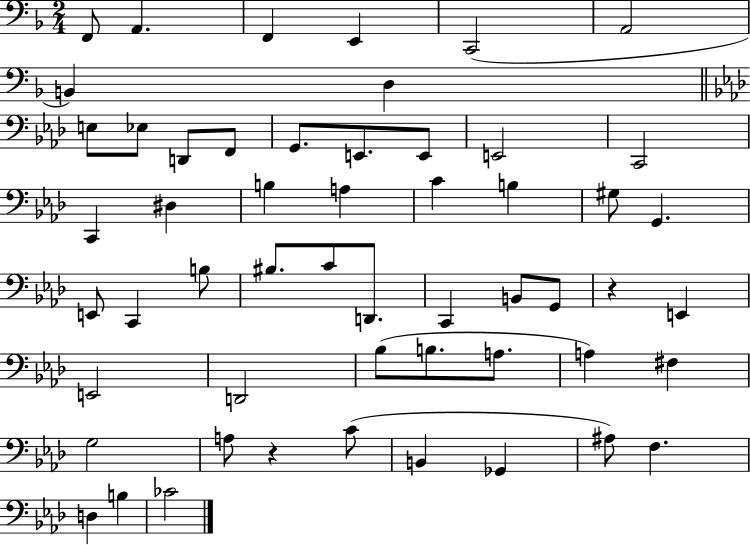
F2/e A2/q. F2/q E2/q C2/h A2/h B2/q D3/q E3/e Eb3/e D2/e F2/e G2/e. E2/e. E2/e E2/h C2/h C2/q D#3/q B3/q A3/q C4/q B3/q G#3/e G2/q. E2/e C2/q B3/e B#3/e. C4/e D2/e. C2/q B2/e G2/e R/q E2/q E2/h D2/h Bb3/e B3/e. A3/e. A3/q F#3/q G3/h A3/e R/q C4/e B2/q Gb2/q A#3/e F3/q. D3/q B3/q Cb4/h